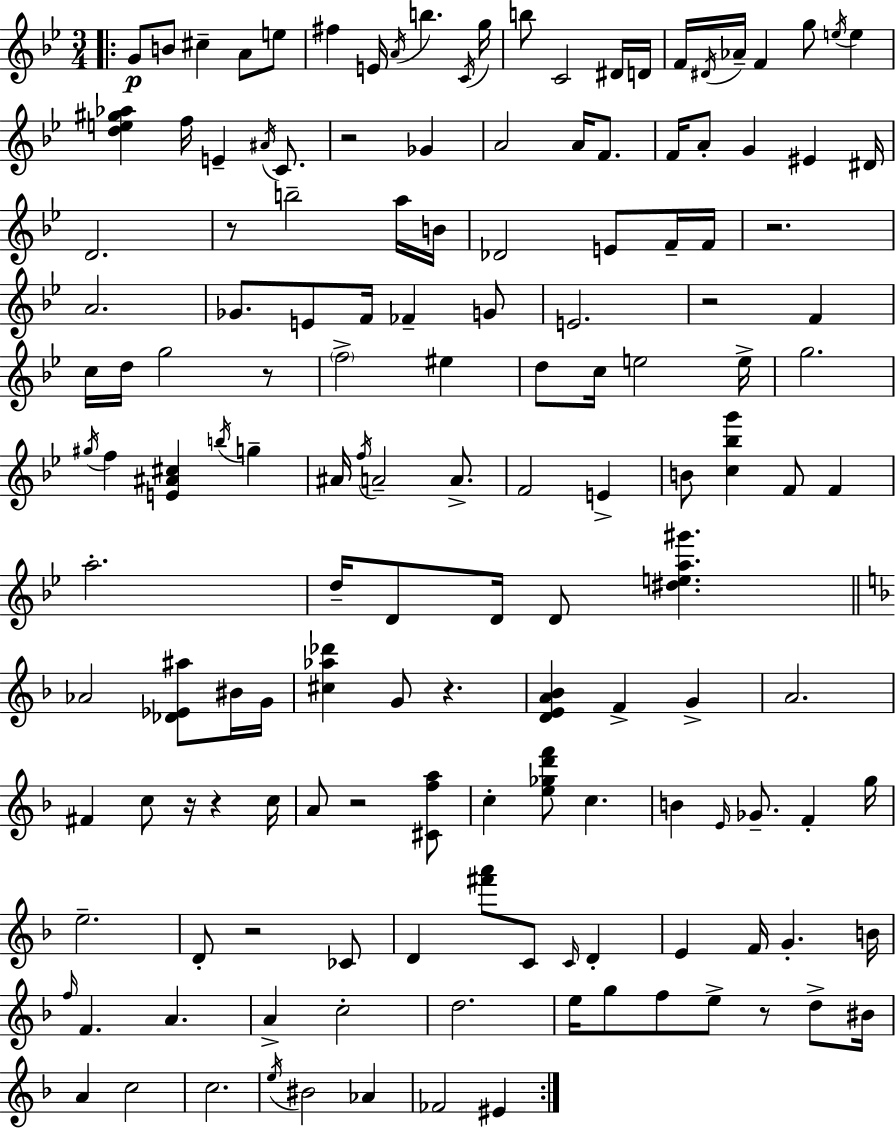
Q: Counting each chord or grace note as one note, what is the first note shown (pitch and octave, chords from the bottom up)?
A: G4